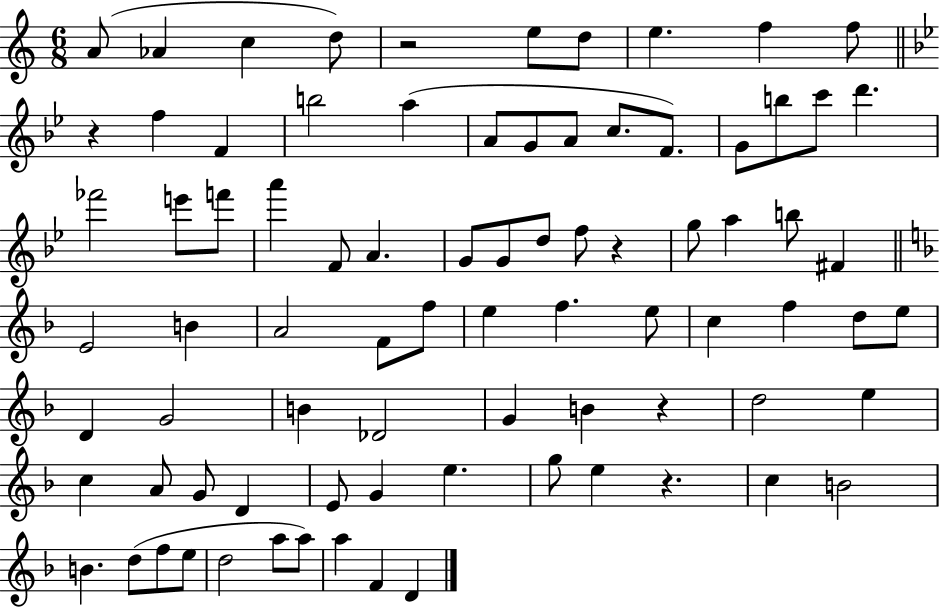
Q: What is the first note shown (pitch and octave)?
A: A4